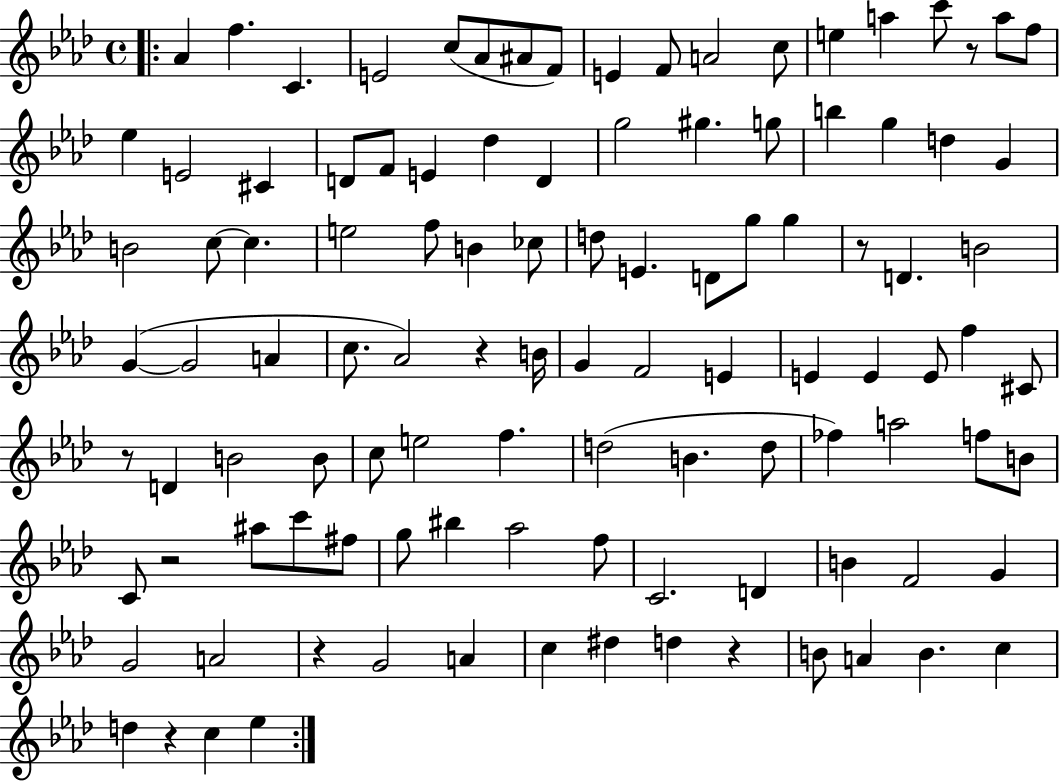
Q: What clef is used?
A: treble